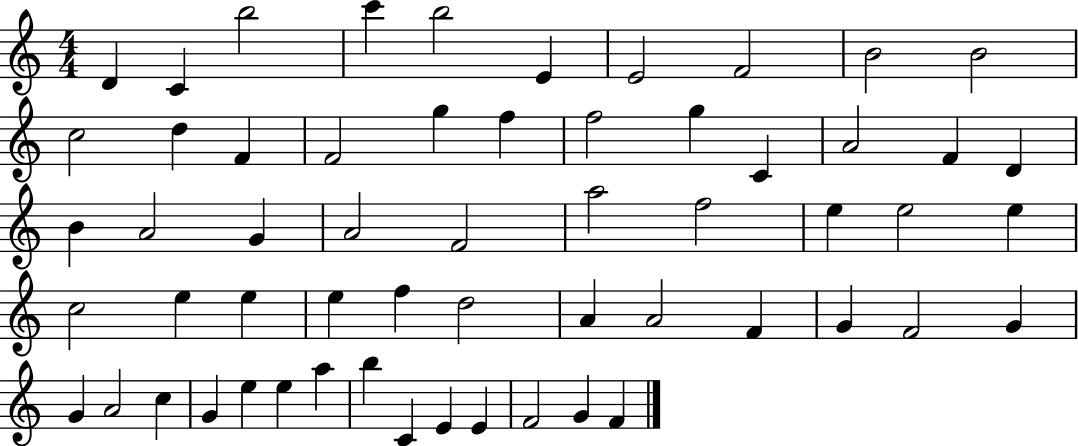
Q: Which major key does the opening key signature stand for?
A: C major